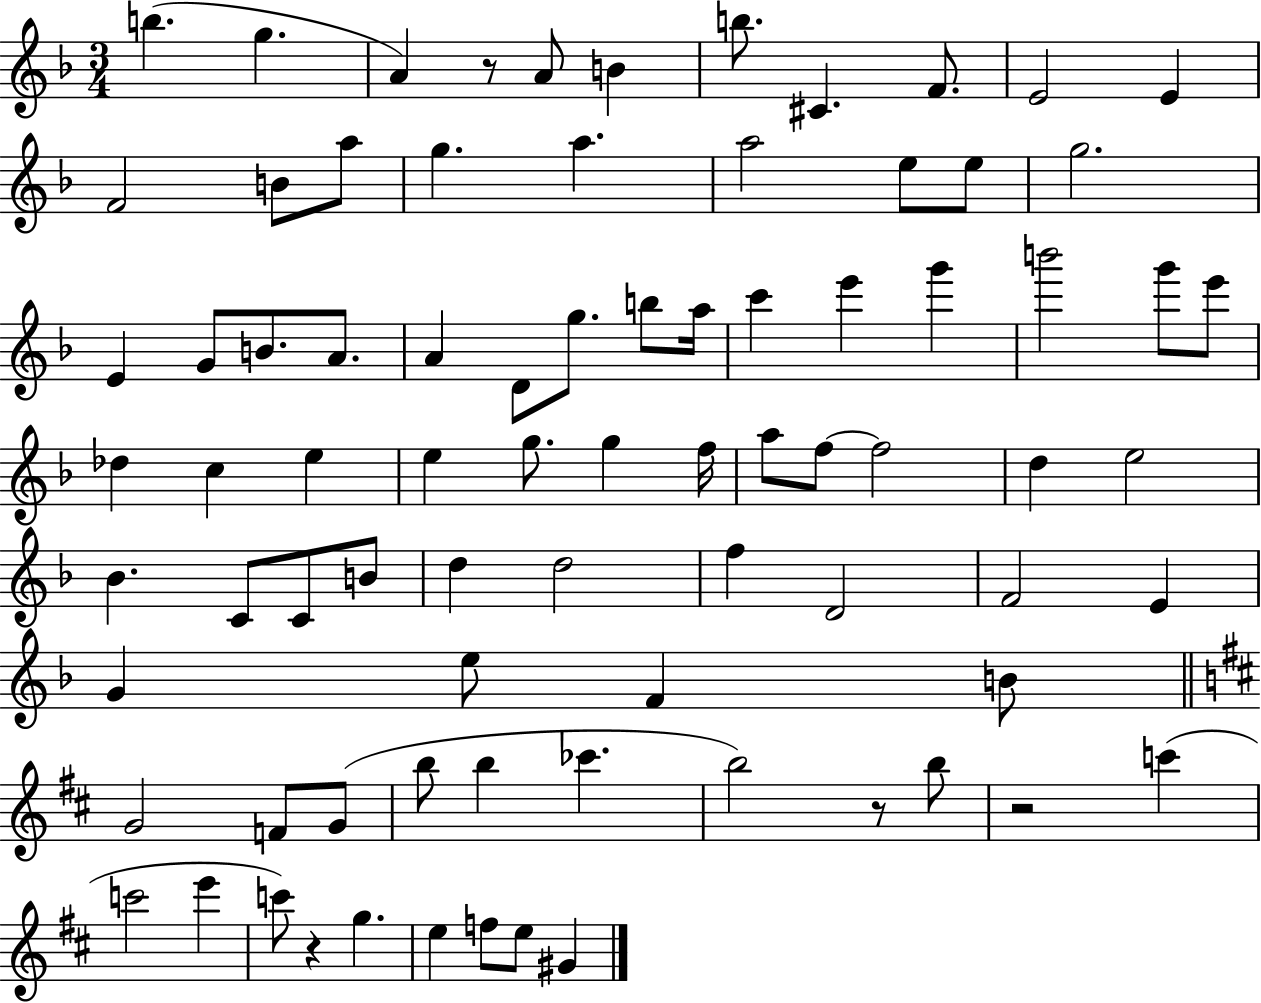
B5/q. G5/q. A4/q R/e A4/e B4/q B5/e. C#4/q. F4/e. E4/h E4/q F4/h B4/e A5/e G5/q. A5/q. A5/h E5/e E5/e G5/h. E4/q G4/e B4/e. A4/e. A4/q D4/e G5/e. B5/e A5/s C6/q E6/q G6/q B6/h G6/e E6/e Db5/q C5/q E5/q E5/q G5/e. G5/q F5/s A5/e F5/e F5/h D5/q E5/h Bb4/q. C4/e C4/e B4/e D5/q D5/h F5/q D4/h F4/h E4/q G4/q E5/e F4/q B4/e G4/h F4/e G4/e B5/e B5/q Cb6/q. B5/h R/e B5/e R/h C6/q C6/h E6/q C6/e R/q G5/q. E5/q F5/e E5/e G#4/q